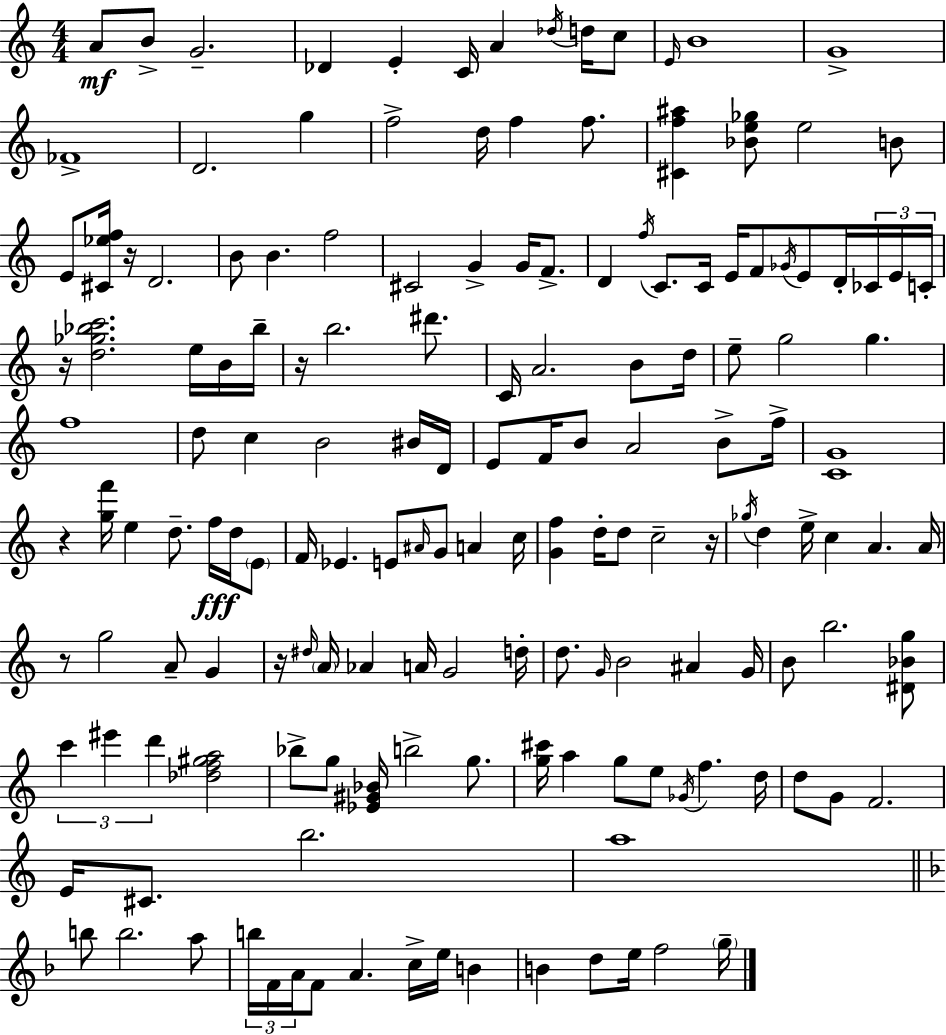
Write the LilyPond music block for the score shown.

{
  \clef treble
  \numericTimeSignature
  \time 4/4
  \key a \minor
  a'8\mf b'8-> g'2.-- | des'4 e'4-. c'16 a'4 \acciaccatura { des''16 } d''16 c''8 | \grace { e'16 } b'1 | g'1-> | \break fes'1-> | d'2. g''4 | f''2-> d''16 f''4 f''8. | <cis' f'' ais''>4 <bes' e'' ges''>8 e''2 b'8 | \break e'8 <cis' ees'' f''>16 r16 d'2. | b'8 b'4. f''2 | cis'2 g'4-> g'16 f'8.-> | d'4 \acciaccatura { f''16 } c'8. c'16 e'16 f'8 \acciaccatura { ges'16 } e'8 d'16-. \tuplet 3/2 { ces'16 e'16 c'16-. } | \break r16 <d'' ges'' bes'' c'''>2. e''16 b'16 bes''16-- | r16 b''2. dis'''8. | c'16 a'2. b'8 d''16 | e''8-- g''2 g''4. | \break f''1 | d''8 c''4 b'2 bis'16 d'16 | e'8 f'16 b'8 a'2 b'8-> f''16-> | <c' g'>1 | \break r4 <g'' f'''>16 e''4 d''8.-- f''16\fff d''16 \parenthesize e'8 | f'16 ees'4. e'8 \grace { ais'16 } g'8 a'4 c''16 | <g' f''>4 d''16-. d''8 c''2-- r16 | \acciaccatura { ges''16 } d''4 e''16-> c''4 a'4. a'16 | \break r8 g''2 a'8-- g'4 | r16 \grace { dis''16 } \parenthesize a'16 aes'4 a'16 g'2 d''16-. | d''8. \grace { g'16 } b'2 ais'4 g'16 | b'8 b''2. <dis' bes' g''>8 | \break \tuplet 3/2 { c'''4 eis'''4 d'''4 } <des'' f'' gis'' a''>2 | bes''8-> g''8 <ees' gis' bes'>16 b''2-> g''8. | <g'' cis'''>16 a''4 g''8 e''8 \acciaccatura { ges'16 } f''4. d''16 | d''8 g'8 f'2. | \break e'16 cis'8. b''2. | a''1 | \bar "||" \break \key d \minor b''8 b''2. a''8 | \tuplet 3/2 { b''16 f'16 a'16 } f'8 a'4. c''16-> e''16 b'4 | b'4 d''8 e''16 f''2 \parenthesize g''16-- | \bar "|."
}